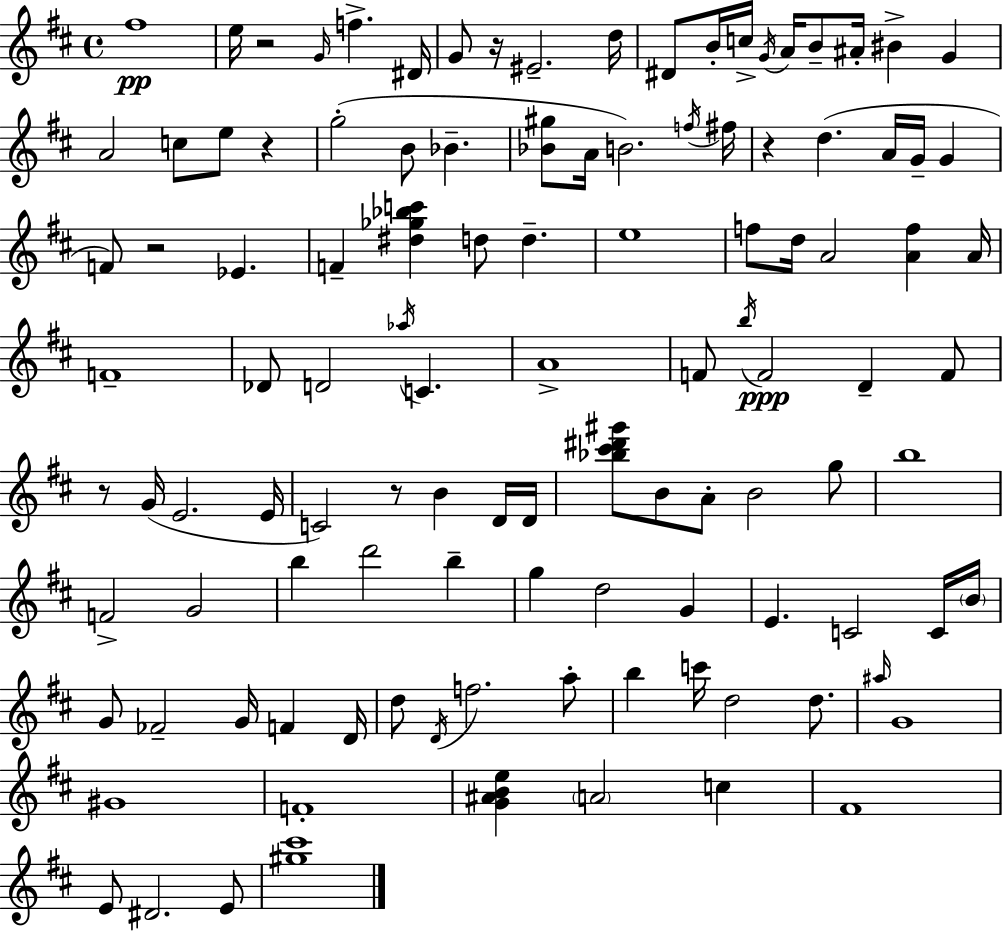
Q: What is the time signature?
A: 4/4